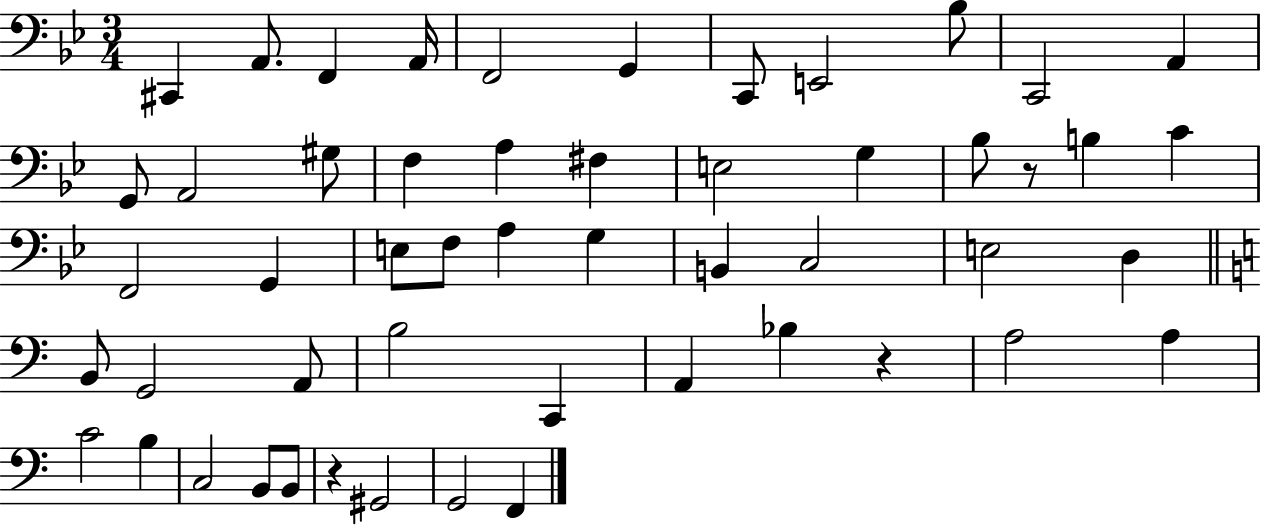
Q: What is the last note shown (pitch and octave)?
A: F2